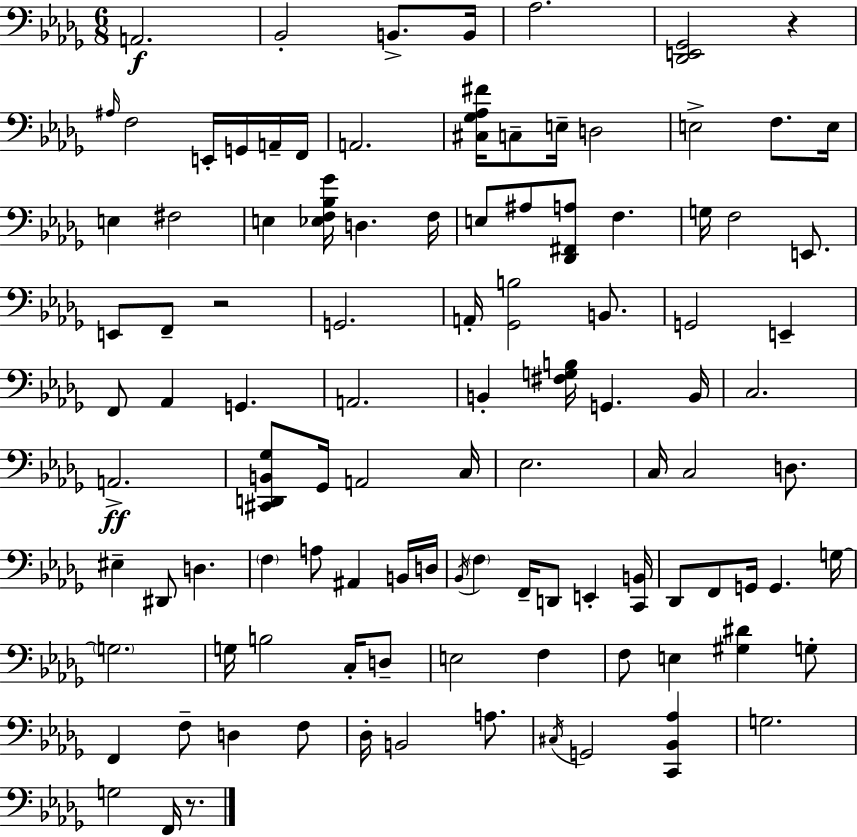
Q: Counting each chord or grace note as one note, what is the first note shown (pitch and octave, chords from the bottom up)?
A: A2